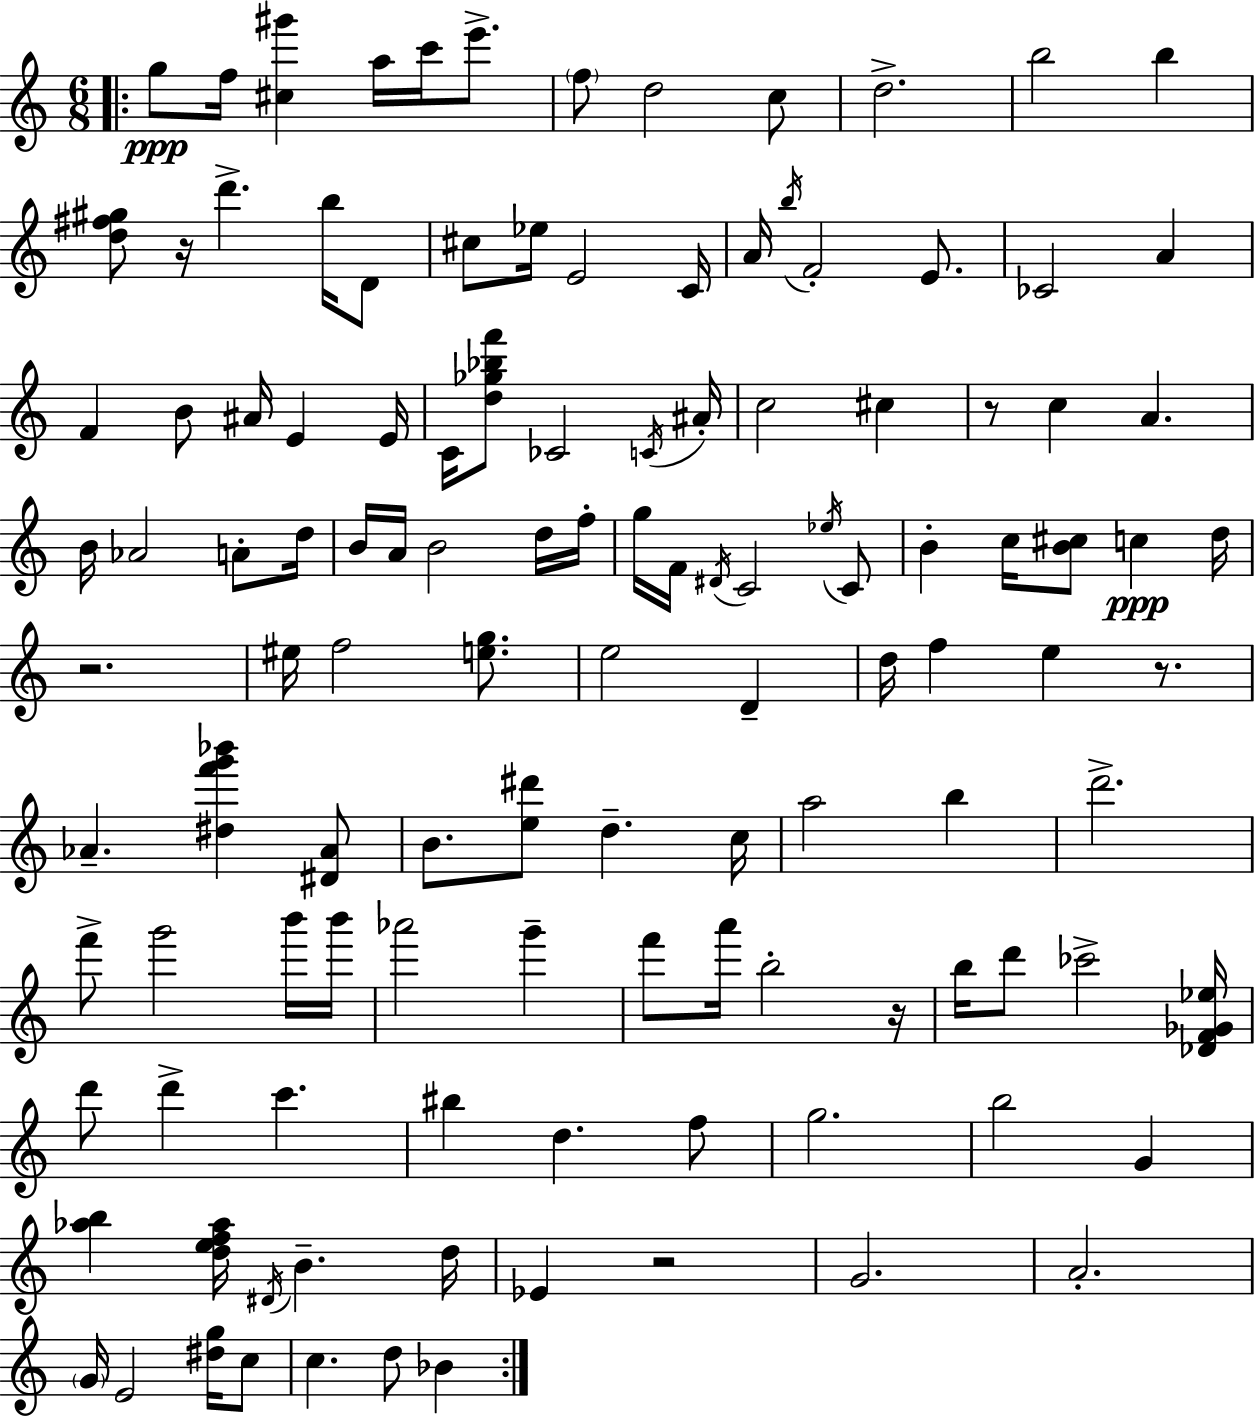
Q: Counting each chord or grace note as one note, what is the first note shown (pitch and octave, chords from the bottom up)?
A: G5